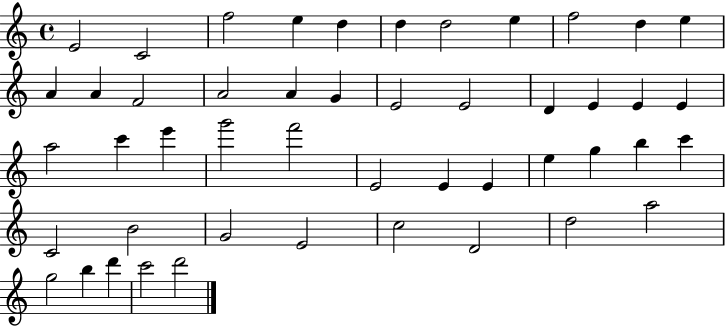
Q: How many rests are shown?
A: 0